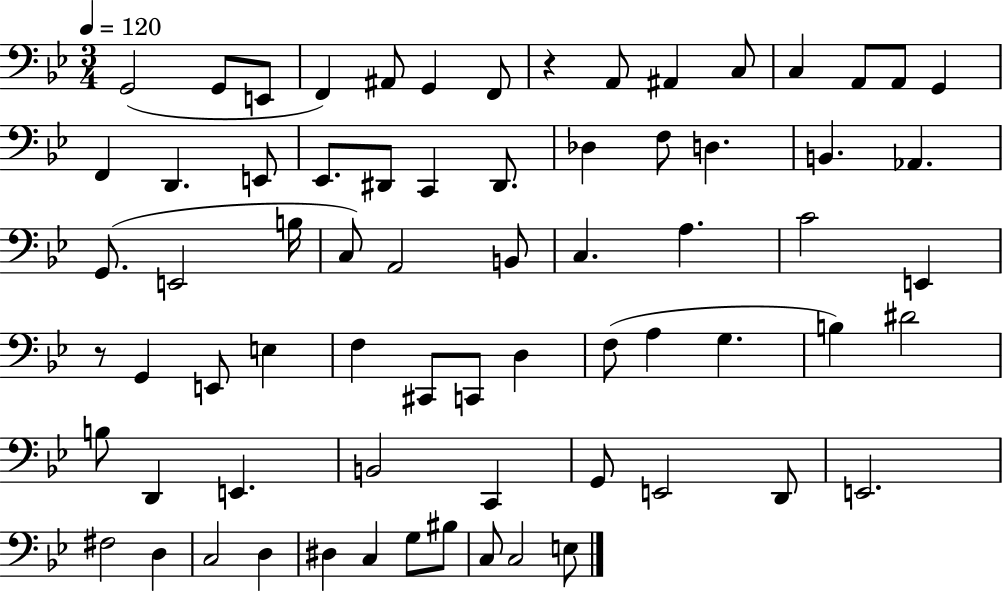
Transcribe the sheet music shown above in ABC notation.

X:1
T:
M:3/4
L:1/8
Q:1/4=120
K:Bb clef=bass
(G,,4 G,, =E,, | F,,2) ^A,, G,,2 F,, | z2 A,, ^A,,2 C, | C,2 A,, A,, G,,2 |
F,,2 D,,3 =E,, | E,,3/2 ^D,, C,,2 ^D,,3/2 | _D,2 F, =D,3 | =B,,3 _A,,3 |
(G,,3/2 =E,,4 =B,/2 | C,) A,,4 =B,, | C,3 A,3 | C4 =E,,2 |
z G,,2 =E,, =E,2 | F,2 ^C,, =C,, D,2 | (F, A,2 G,3 | =B,2) ^D4 |
=B, D,,2 =E,,3 | =B,,4 C,,2 | G,, =E,,4 D,, | =E,,6 |
^F,4 D,2 | C,4 D,2 | ^D,2 C,2 G, ^B, | C, C,4 =E, |]